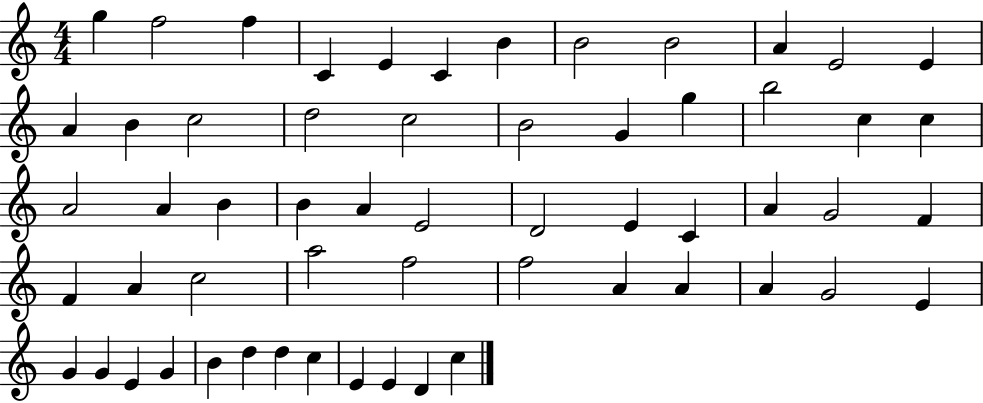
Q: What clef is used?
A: treble